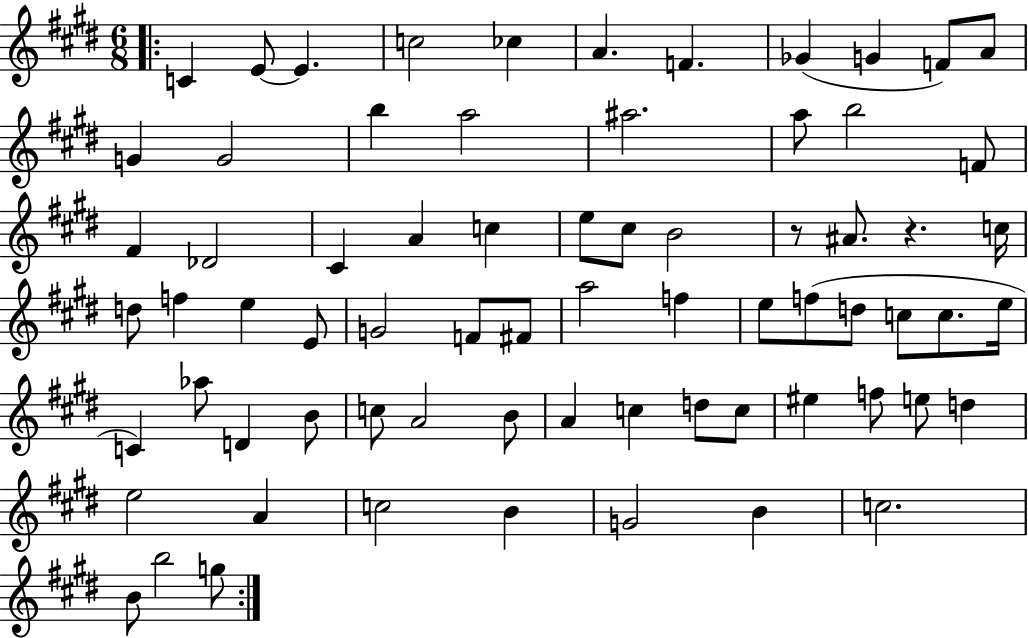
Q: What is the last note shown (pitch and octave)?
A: G5